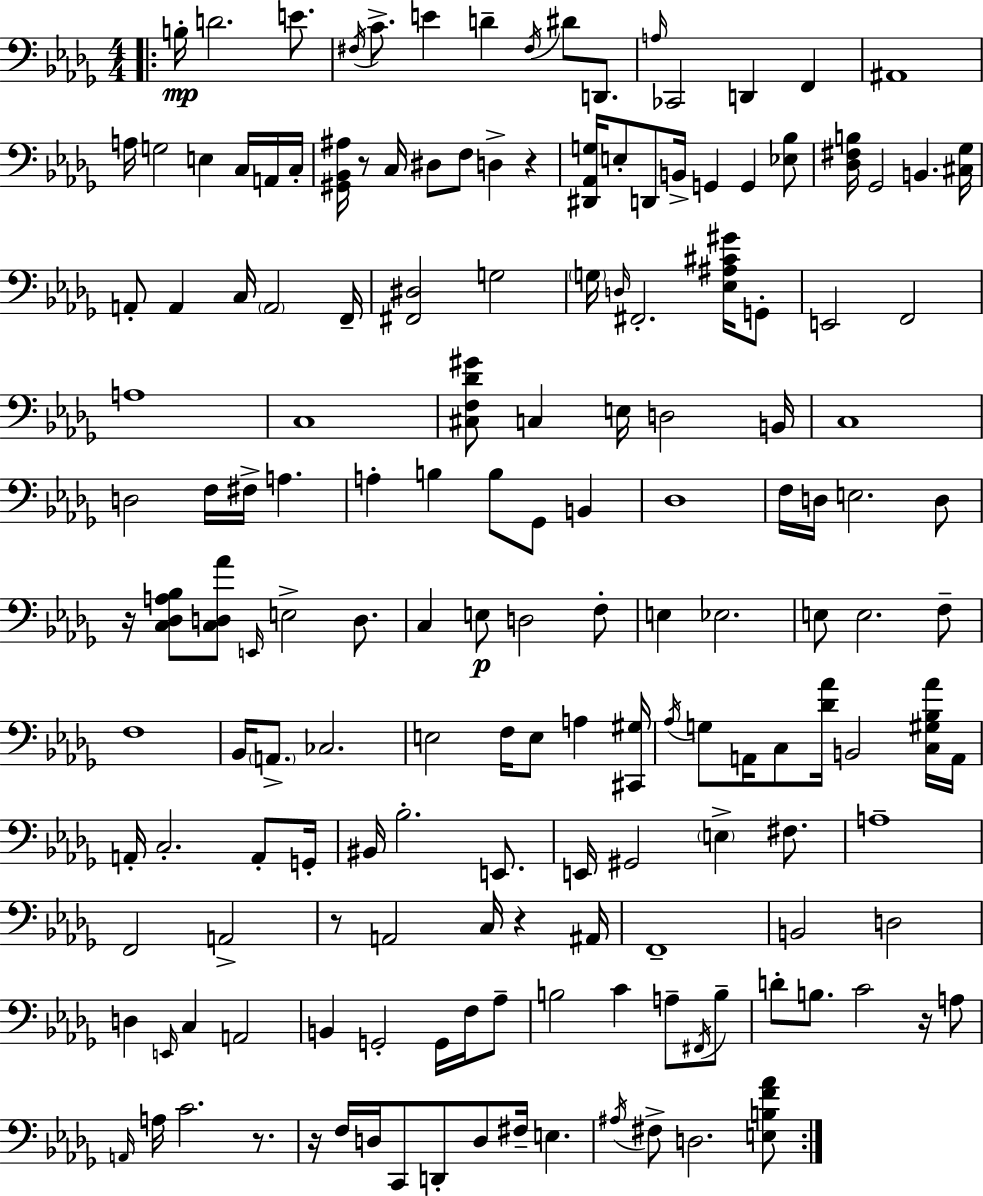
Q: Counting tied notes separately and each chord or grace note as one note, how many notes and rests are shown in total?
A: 164